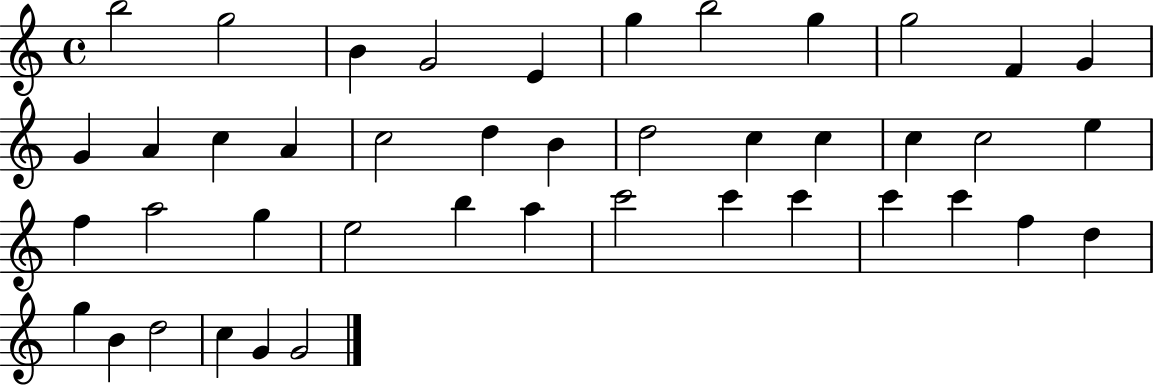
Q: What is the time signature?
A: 4/4